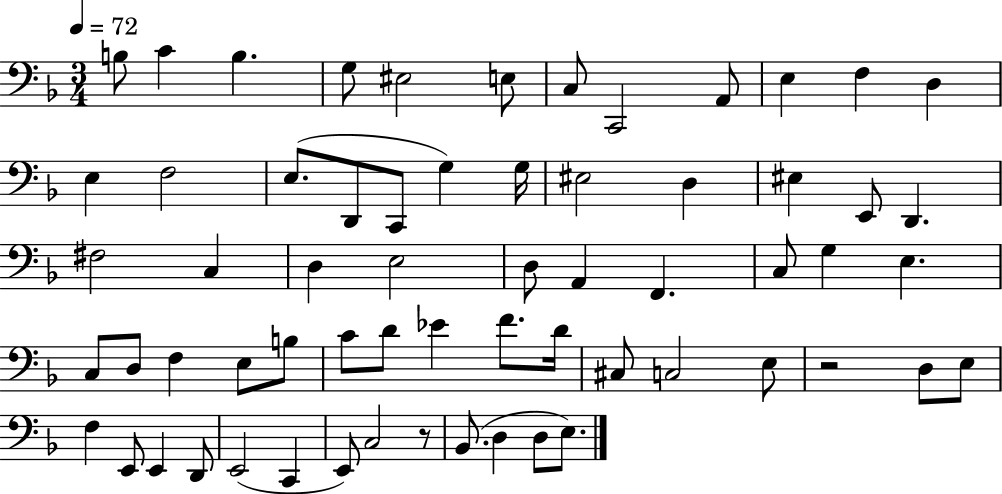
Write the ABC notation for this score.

X:1
T:
M:3/4
L:1/8
Q:1/4=72
K:F clef=bass
=B, C2 =B,3 | G, ^E,4 =E, | C, C,,4 A,, | E,2 F,2 D,2 |
E,2 F,4 | (E,3/2 D,, C,, G,2) G,/2 | ^E,4 D,2 | ^E,2 =E,, D,,3 |
^F,4 C,2 | D,2 E,4 | D, A,,2 F,,3 | C, G,2 E,3 |
C, D, F,2 E, =B, | C D _E2 F3/2 D/2 | ^C, =C,4 E, | z4 D, E, |
F,2 E,, E,,2 D,, | (E,,4 C,,2 | E,,) C,4 z | (B,,3/2 D,2 D, E,3/2) |]